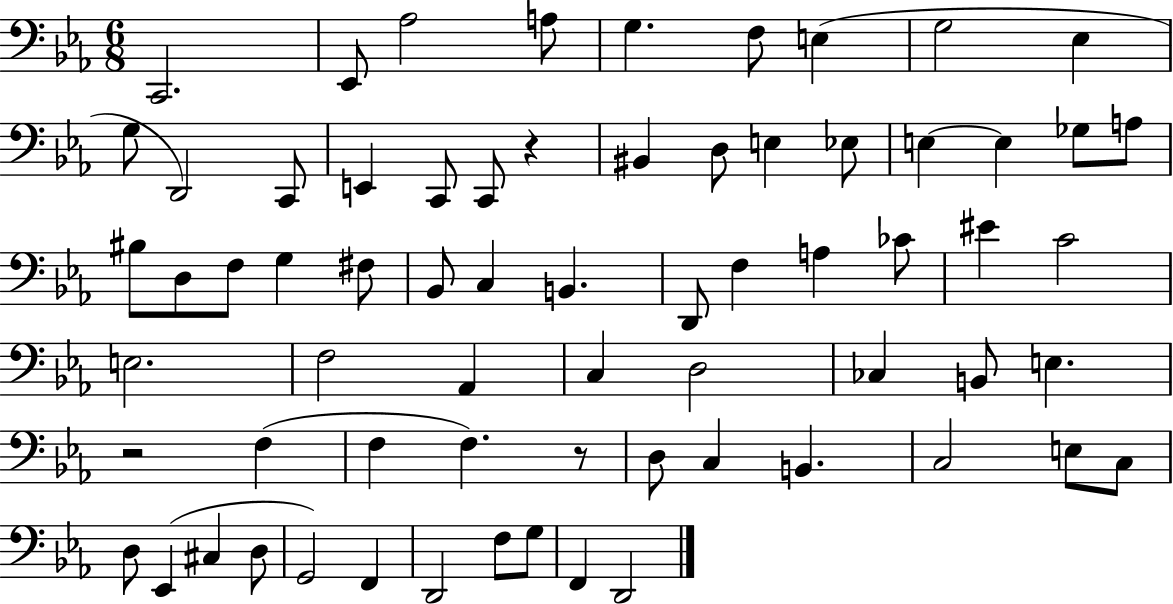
X:1
T:
M:6/8
L:1/8
K:Eb clef=bass
C,,6 | E,, A,4 =A, | G,3 F, (=E,2 | G,4 E,2 |
G, D,,4) C,, | =E,,2 C,, C,, z2 | ^B,,2 D, =E,2 _E, | =E,2- =E,2 _G, =A, |
^B, D, F, G,2 ^F, | B,, C,2 =B,,3 | D,, F,2 =A,2 _C | ^E2 C4 |
=E,6 | F,4 A,,2 | C,2 D,4 | _C,2 =B,, =E,3 |
z4 (F,2 | F,2 F,3) z | D, C,2 =B,,3 | C,4 =E, C, |
D, (E,,2 ^C,2 D, | G,,4) F,,2 | D,,4 F, G, | F,,2 D,,4 |]